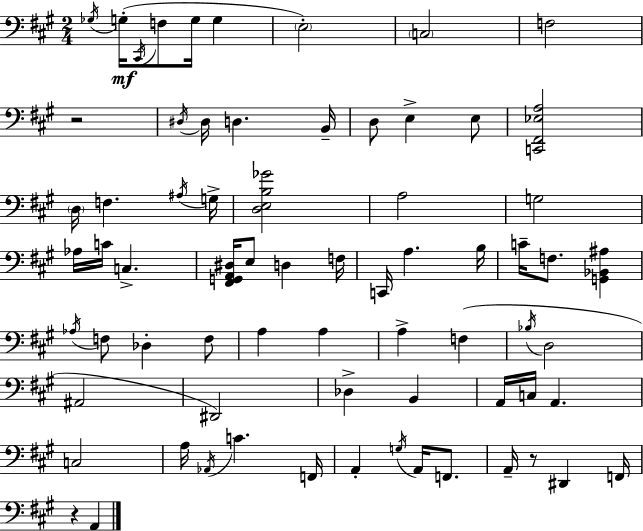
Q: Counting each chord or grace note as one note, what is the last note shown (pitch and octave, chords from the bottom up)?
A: A2